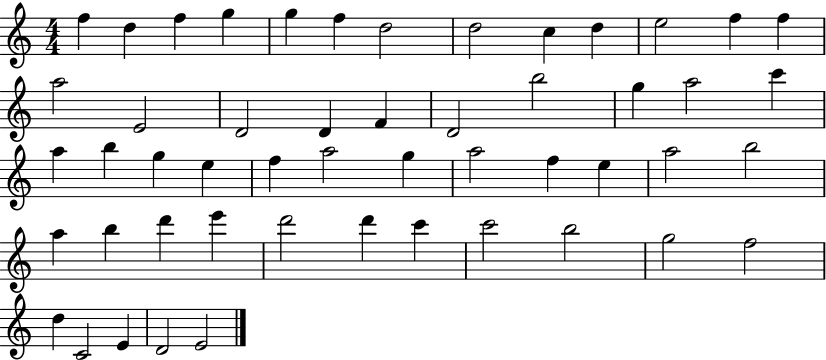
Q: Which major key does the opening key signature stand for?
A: C major